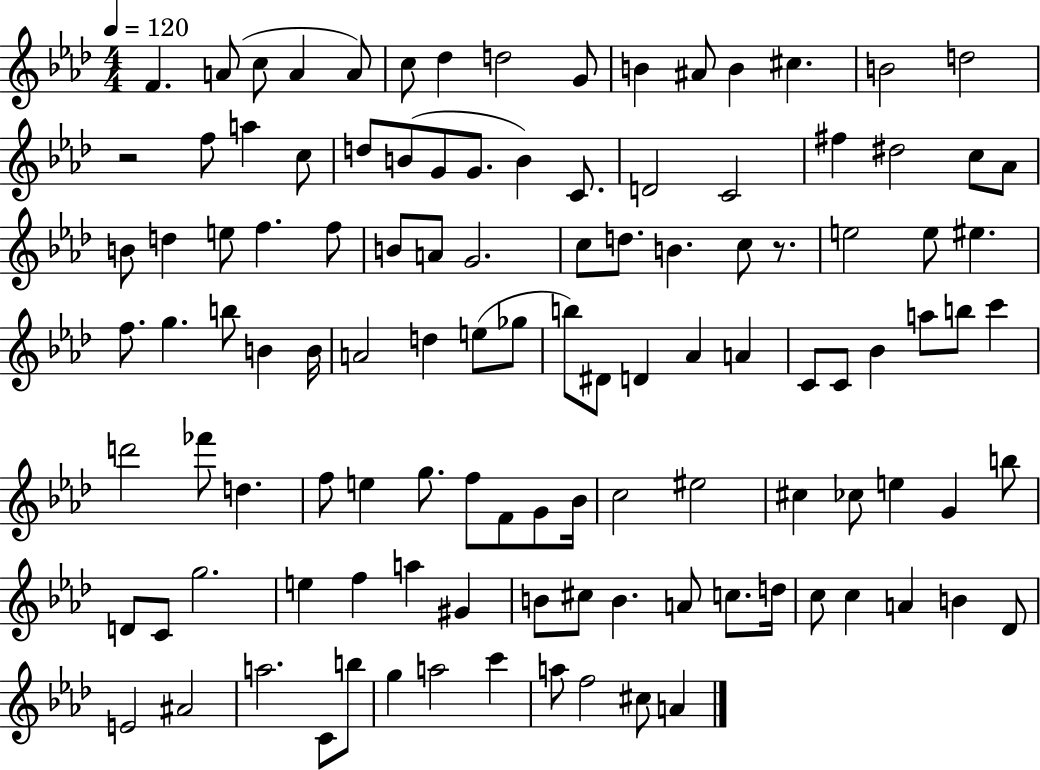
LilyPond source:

{
  \clef treble
  \numericTimeSignature
  \time 4/4
  \key aes \major
  \tempo 4 = 120
  f'4. a'8( c''8 a'4 a'8) | c''8 des''4 d''2 g'8 | b'4 ais'8 b'4 cis''4. | b'2 d''2 | \break r2 f''8 a''4 c''8 | d''8 b'8( g'8 g'8. b'4) c'8. | d'2 c'2 | fis''4 dis''2 c''8 aes'8 | \break b'8 d''4 e''8 f''4. f''8 | b'8 a'8 g'2. | c''8 d''8. b'4. c''8 r8. | e''2 e''8 eis''4. | \break f''8. g''4. b''8 b'4 b'16 | a'2 d''4 e''8( ges''8 | b''8) dis'8 d'4 aes'4 a'4 | c'8 c'8 bes'4 a''8 b''8 c'''4 | \break d'''2 fes'''8 d''4. | f''8 e''4 g''8. f''8 f'8 g'8 bes'16 | c''2 eis''2 | cis''4 ces''8 e''4 g'4 b''8 | \break d'8 c'8 g''2. | e''4 f''4 a''4 gis'4 | b'8 cis''8 b'4. a'8 c''8. d''16 | c''8 c''4 a'4 b'4 des'8 | \break e'2 ais'2 | a''2. c'8 b''8 | g''4 a''2 c'''4 | a''8 f''2 cis''8 a'4 | \break \bar "|."
}